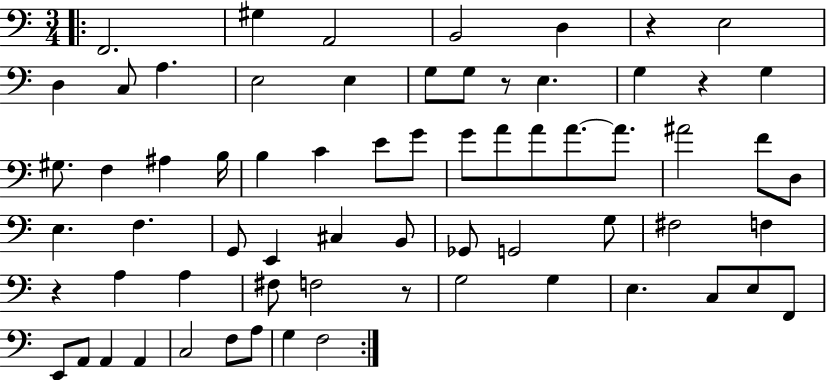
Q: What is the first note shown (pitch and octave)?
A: F2